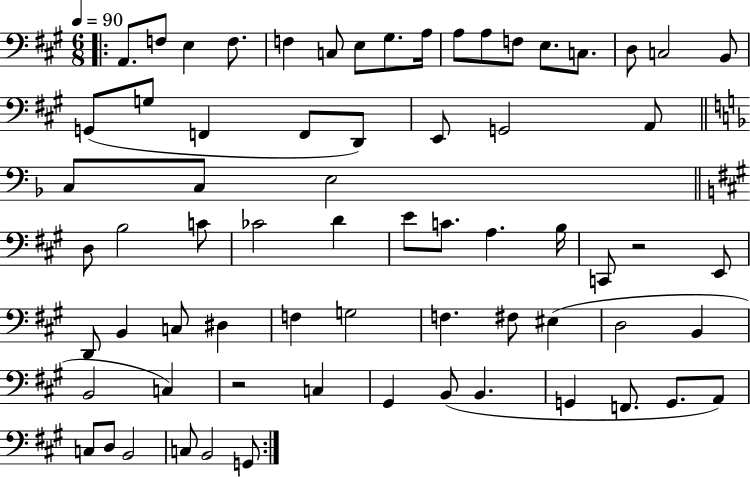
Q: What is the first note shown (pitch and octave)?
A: A2